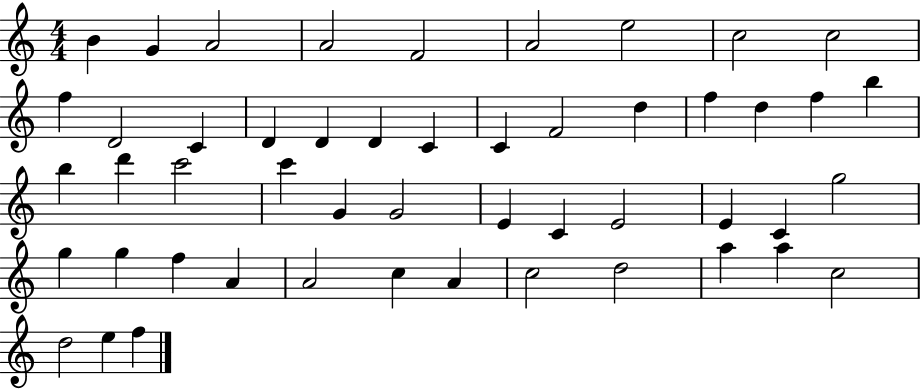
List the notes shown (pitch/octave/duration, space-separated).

B4/q G4/q A4/h A4/h F4/h A4/h E5/h C5/h C5/h F5/q D4/h C4/q D4/q D4/q D4/q C4/q C4/q F4/h D5/q F5/q D5/q F5/q B5/q B5/q D6/q C6/h C6/q G4/q G4/h E4/q C4/q E4/h E4/q C4/q G5/h G5/q G5/q F5/q A4/q A4/h C5/q A4/q C5/h D5/h A5/q A5/q C5/h D5/h E5/q F5/q